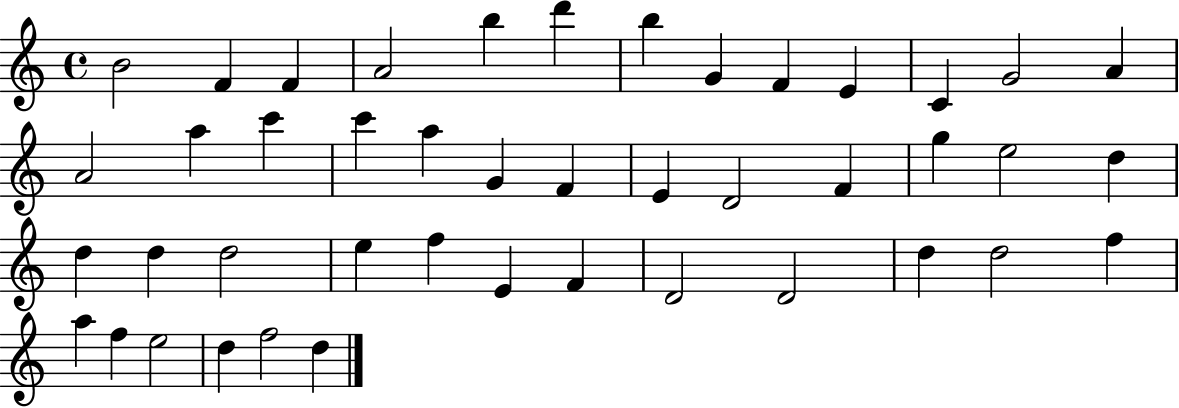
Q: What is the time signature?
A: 4/4